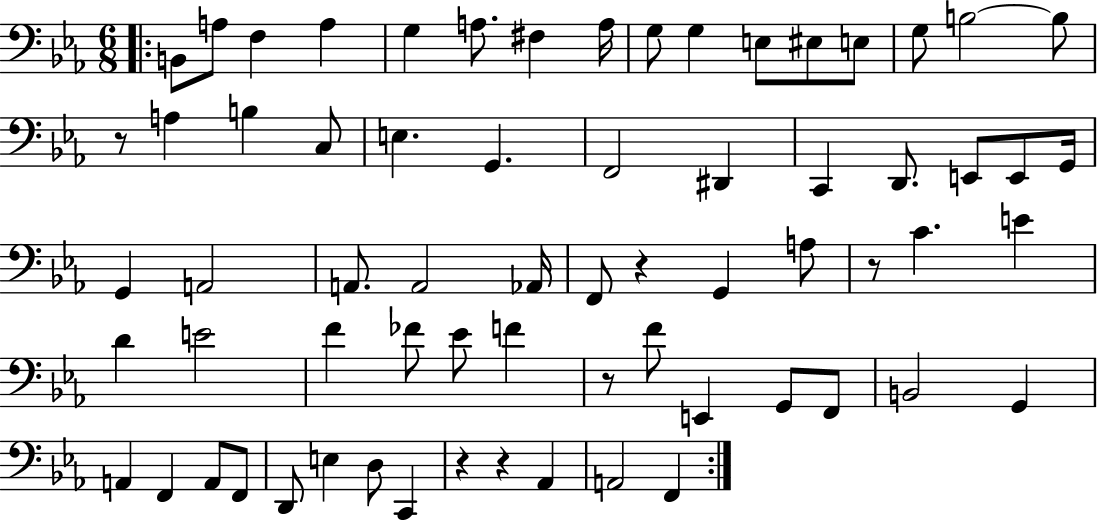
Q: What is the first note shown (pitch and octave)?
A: B2